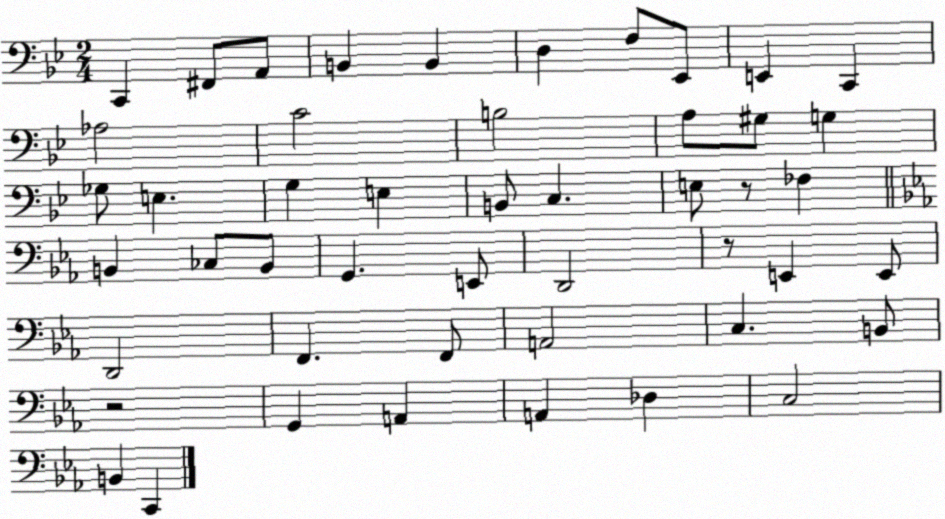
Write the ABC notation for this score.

X:1
T:
M:2/4
L:1/8
K:Bb clef=bass
C,,2 ^F,, A,, | =B,,2 =B,,2 | D,2 F, E,, | =E,,2 C,,2 |
_A,4 | C4 | =B,4 | A, ^G, =G,2 |
_G, =E,3 | G,2 =E,2 | =B,, C,3 | =E, z _F,2 ||
K:Cm clef=bass
=B,,2 _C, =B,, | G,,3 =E,, | D,,4 | z =E,,2 =E,, |
D,,4 | F,,3 F,, | =A,,4 | C,3 =B,, |
z4 | G,,2 =A,,2 | =A,,2 _D,2 | C,4 |
=B,,2 C,,2 |]